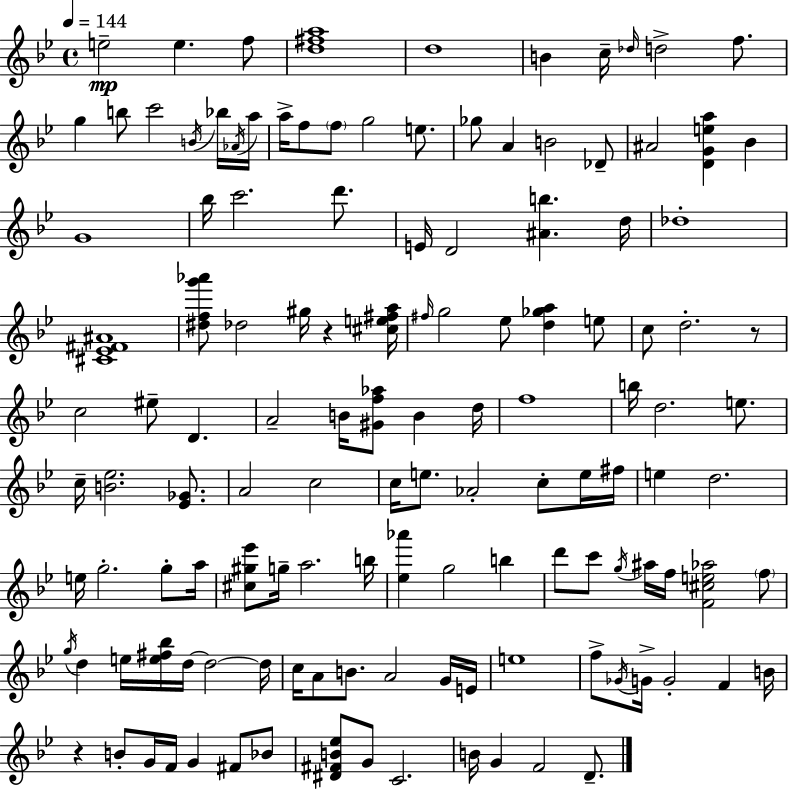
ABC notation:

X:1
T:
M:C
L:1/8
Q:1/4=144
K:Gm
!mp!!tenuto!=e4 =e3 f | [d^fa]8 | d8 | =B2 !tenuto!c/2 {_d/2} !accent!=d4 f3/2 |
g2 =b c'4 {/=B/2} _b/2 {/_A/2} =a/2 | !accent!a/2 f f g4 =e3/2 | _g A2 =B4 !tenuto!_D | ^A4 [DG=e=a]2 B2 |
G8 | b/2 c'6 d'3/2 | =E/2 D4 [^A=b]3 d/2 | ._d8 |
[^CE^F^A]8 | [^dfg'_a'] _d4 ^g/2 z2 [^c=e^f=a]/2 | {^f/2} g4 e [d_ga]2 =e | c .d6 z |
c4 !tenuto!^e D3 | !tenuto!A4 =B/2 [^Gf_a] =B2 d/2 | f8 | =b/2 d6 =e3/2 |
!tenuto!c/2 [=Be]6 [E_G]3/2 | A4 c4 | c/2 =e3/2 ._A4 .c =e/2 ^f/2 | =e2 d6 |
=e/2 .g6 .g a/2 | [^c^ge'] !tenuto!=g/2 a6 =b/2 | [e_a']2 g4 =b2 | d' c' {/g/2} ^a/2 f/2 [F^c=e_a]4 f |
{/g/2} d2 =e/2 [=e^fb]/2 d/2- d4- d/2 | c/2 A =B3/2 A4 G/2 =E/2 | =e8 | !accent!f {/_G/2} !accent!=G/2 .=G4 F2 =B/2 |
z2 .=B G/2 F/2 G2 ^F _B | [^D^F=Be] G C6 | =B/2 G2 F4 !tenuto!D3/2 |]